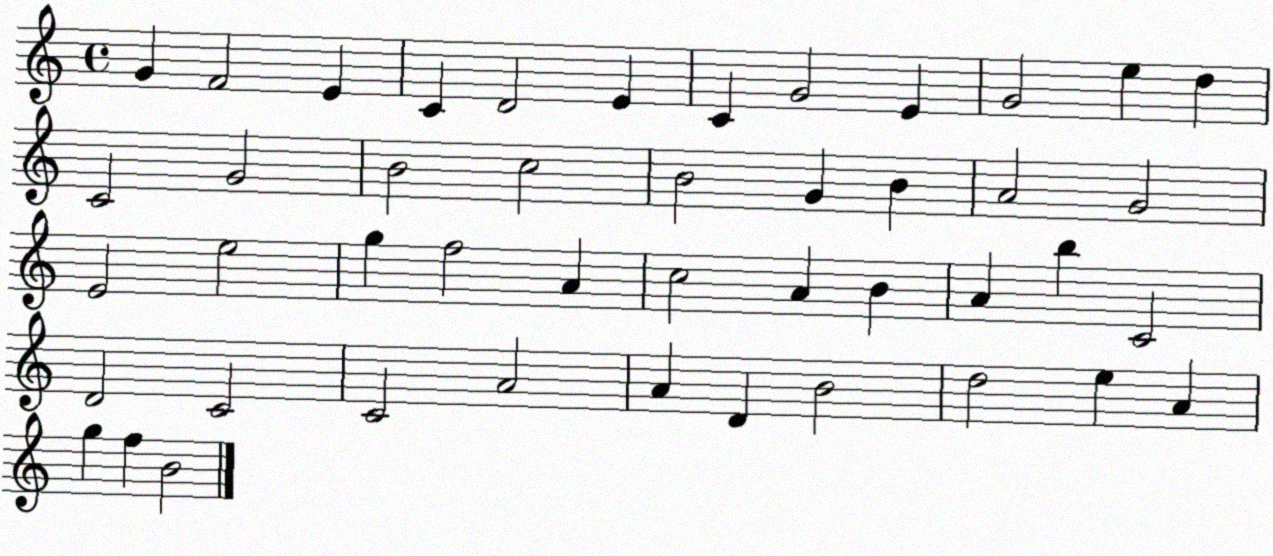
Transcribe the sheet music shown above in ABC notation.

X:1
T:
M:C
L:1/8
K:C
G2 F4 E2 | C2 D4 E2 | C2 G4 E2 | G4 e2 d2 |
C4 G4 | B4 c4 | B4 G2 B2 | A4 G4 |
E4 e4 | g2 f4 A2 | c4 A2 B2 | A2 b2 C4 |
D4 C4 | C4 A4 | A2 D2 B4 | d4 e2 A2 |
g2 f2 B4 |]